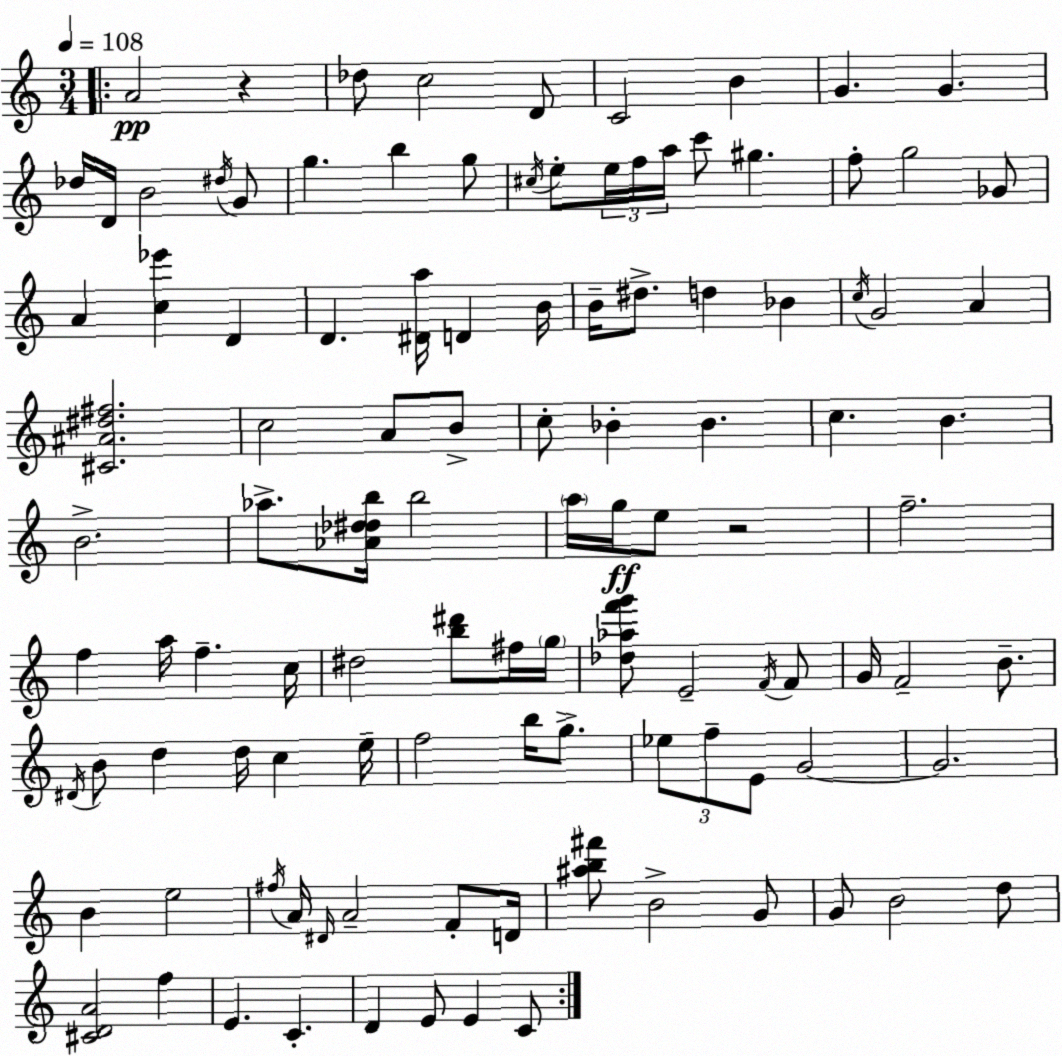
X:1
T:
M:3/4
L:1/8
Q:1/4=108
K:C
|: !pp!A4 z2 | _d c4 =D | C4 B2 | G3 G3 |
_d/2 =D/2 B4 {/^d/2} G | g3 b2 g | {/^c/2} .e (3e/2 f/2 a/2 =c' ^g3 | .f g4 _G |
A2 [c_e']2 D2 | D3 [^Da]/2 =D2 B/2 | !tenuto!B/2 !accent!^d3/2 =d2 _B2 | {/c/2} G4 A2 |
[^C^A^d^f]6 | c4 A !accent!B | .c ._B2 _B3 | c3 B3 |
!accent!B6 | !accent!_a3/2 [_A^d_db]/2 b4 | a/2 !ff!g/2 e z4 | !tenuto!f6 |
f2 a/2 !tenuto!f3 c/2 | ^d4 [b^d'] ^f/2 g/2 | [_d_af'g'] !tenuto!E4 {/F/2} F | G/2 !tenuto!F4 !tenuto!B3/2 |
{/^D/2} B =d2 =d/2 c2 !tenuto!e/2 | f4 b/2 !accent!g3/2 | (3_e !tenuto!f =E G4- | G6 |
B2 e4 | {/^f/2} A/2 {^D/2} !tenuto!A4 .=F =D/2 | [^ab^f'] !accent!B4 G | G B4 d |
[^CDA]4 f2 | E3 .C3 | D2 E E2 C :|